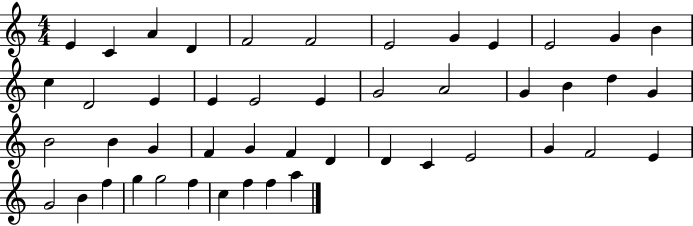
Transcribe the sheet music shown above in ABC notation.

X:1
T:
M:4/4
L:1/8
K:C
E2 C2 A2 D2 | F4 F4 | E4 G2 E2 | E4 G2 B2 |
c2 D4 E2 | E2 E4 E2 | G4 A4 | G2 B2 d2 G2 |
B4 B2 G2 | F2 G2 F2 D2 | D2 C2 E4 | G2 F4 E2 |
G4 B2 f2 | g2 g4 f2 | c2 f2 f2 a2 |]